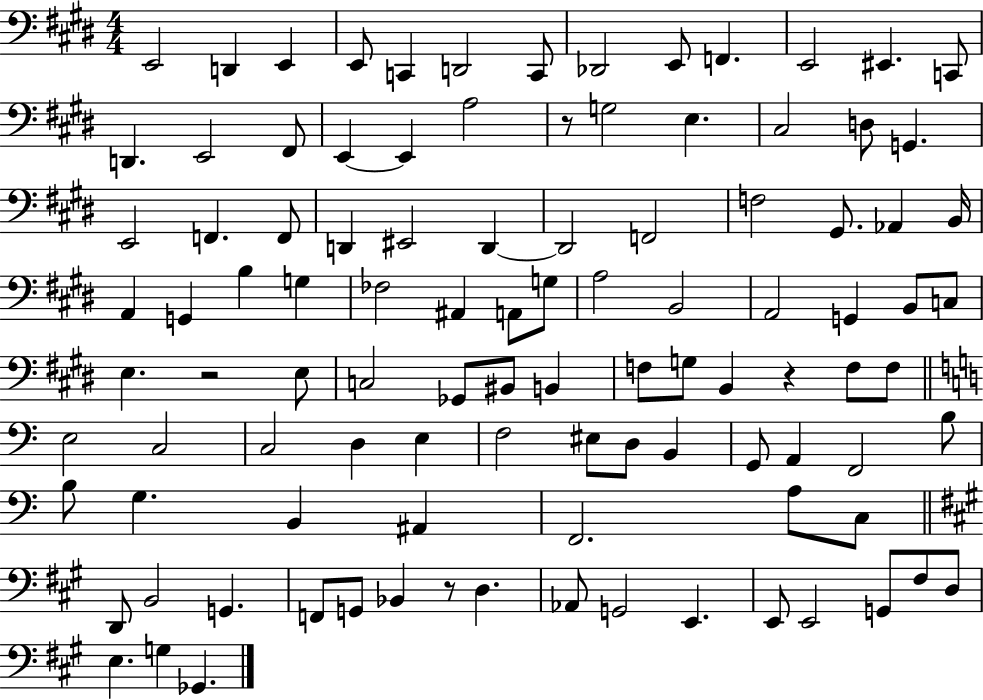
X:1
T:
M:4/4
L:1/8
K:E clef=bass
E,,4 =D,,2 E,,2 | E,, =C,,2 =D,,4 =C,, | _D,,4 E,, =F,,3 | E,,4 ^E,,3 =C,, |
=D,,3 E,,4 F,, | E,,2- E,,2 A,4 | z =G,4 E,3 | C,4 =D, =G,,3 |
E,,4 =F,,3 =F,, | =D,,2 ^E,,4 =D,,2- | =D,,4 =F,,4 | =F,4 G,,3/2 _A,,2 B,,/2 |
A,,2 =G,,2 B,2 =G,2 | _F,4 ^A,,2 =A,, =G, | A,4 B,,4 | A,,4 =G,,2 B,, =C, |
E,3 z4 E, | =C,4 _G,, ^B,, =B,,2 | =F, =G, B,,2 z2 =F, =F, ||
K:Am clef=bass
E,4 C,4 | C,4 D,2 E,2 | F,4 ^E, D, B,,2 | G,, A,,2 F,,4 B, |
B, G,3 B,,2 ^A,,2 | F,,6 A, C, ||
K:A clef=bass
D,, B,,4 =G,,3 | =F,, =G,, _B,,2 z D,3 | _A,, =G,,4 E,,3 | E,, E,,4 =G,, F, D, |
E,3 =G,2 _G,,3 |]